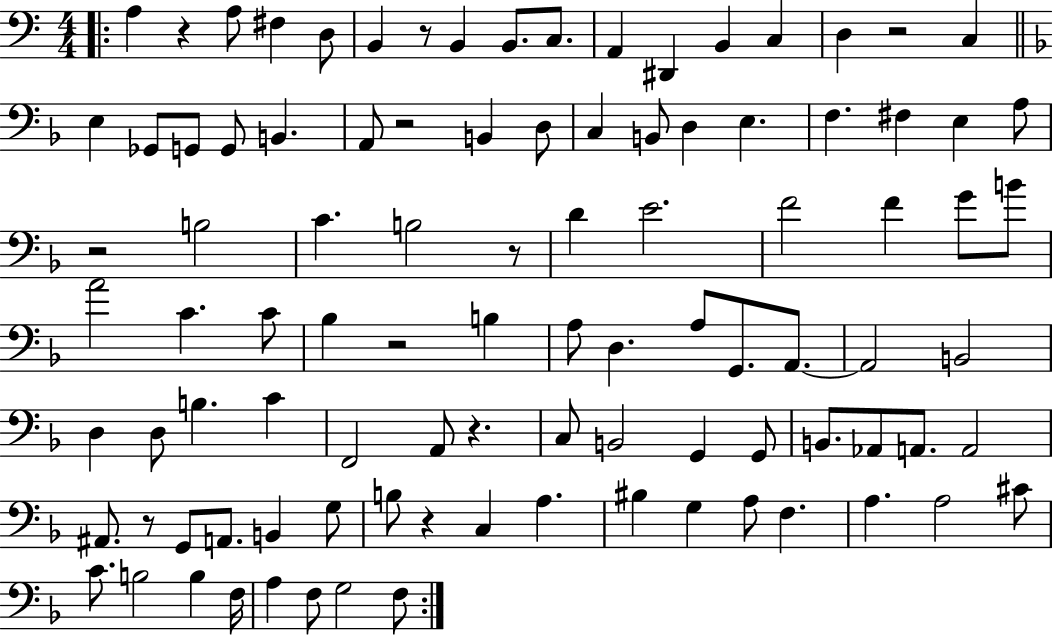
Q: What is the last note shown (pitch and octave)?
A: F3